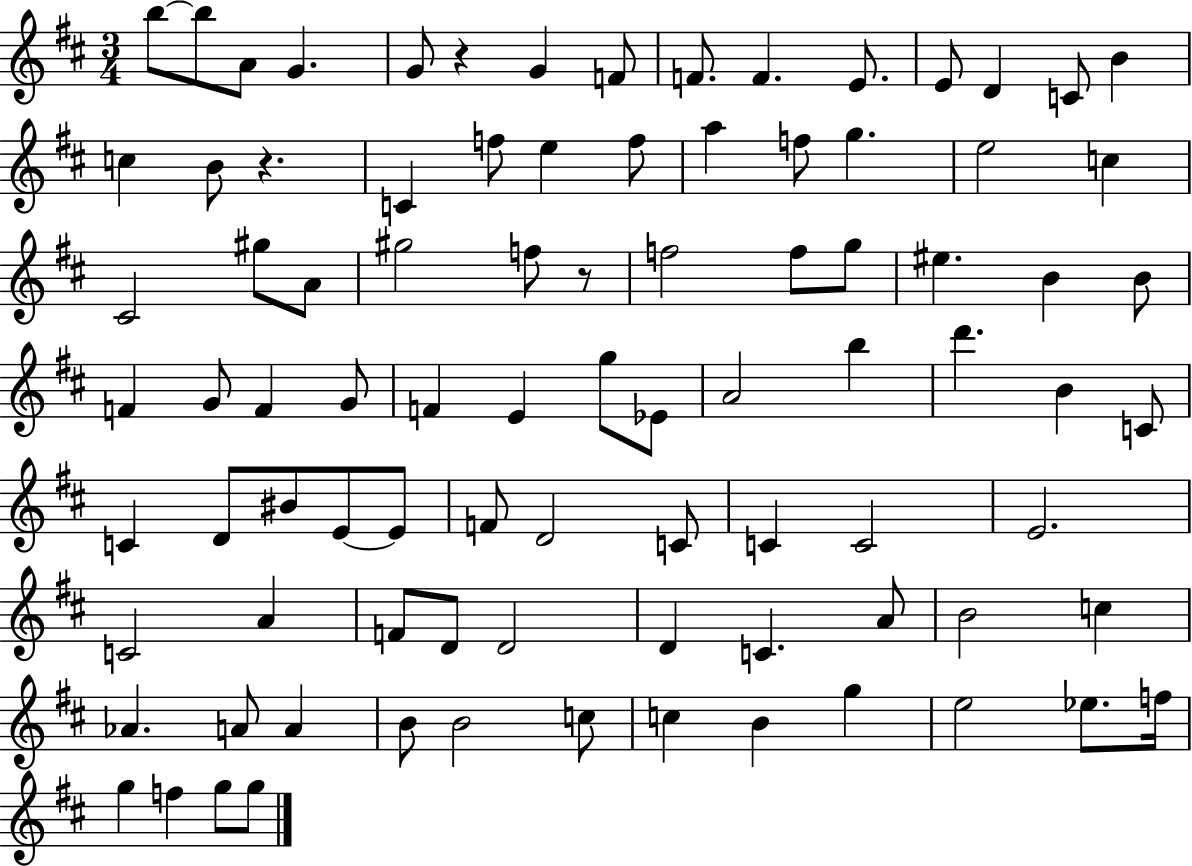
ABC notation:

X:1
T:
M:3/4
L:1/8
K:D
b- b A G3 | G z2 G2 =F | =F3/2 =F3 E3/2 | E D2 =C B2 |
=c2 B z3 | =C2 =f e2 =f | a2 =f g3 | e4 =c2 |
C4 ^g A | ^g4 =f z | =f4 =f g | ^e3 B2 B |
=F2 G =F2 G | =F2 E2 g _E | A4 b2 | d'3 B2 =C |
=C2 D ^B E- E | =F D4 =C | =C2 =C4 | E6 |
=C4 A2 | =F D D4 | D2 =C3 A | B4 =c2 |
_A3 =A =A2 | B B4 =c | =c2 B2 g2 | e4 _e3/2 =f/2 |
g2 =f2 g g |]